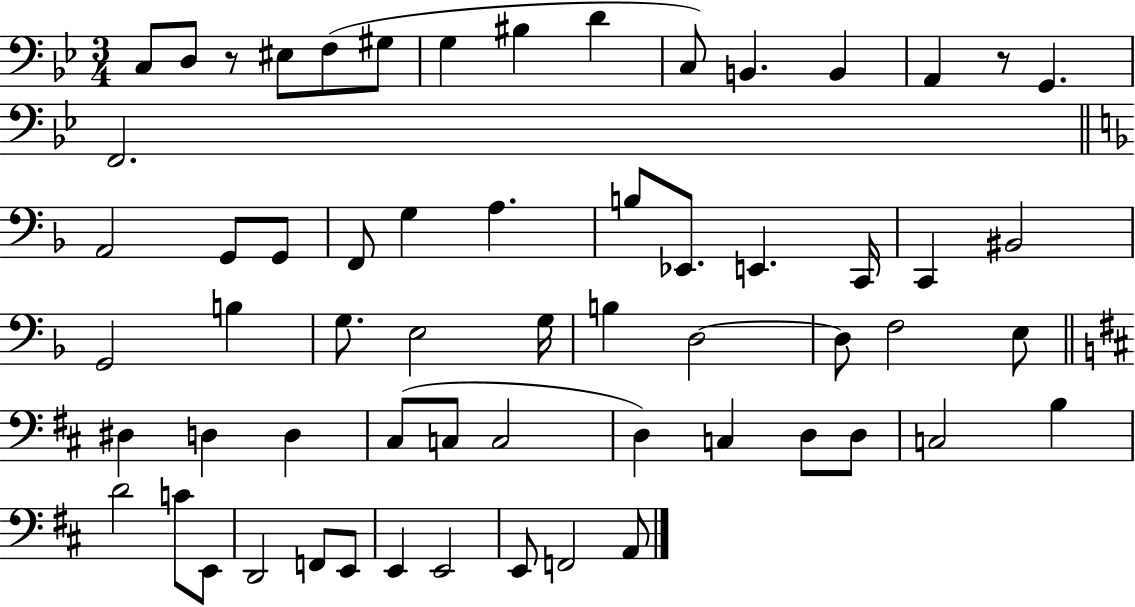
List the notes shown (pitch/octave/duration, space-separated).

C3/e D3/e R/e E#3/e F3/e G#3/e G3/q B#3/q D4/q C3/e B2/q. B2/q A2/q R/e G2/q. F2/h. A2/h G2/e G2/e F2/e G3/q A3/q. B3/e Eb2/e. E2/q. C2/s C2/q B#2/h G2/h B3/q G3/e. E3/h G3/s B3/q D3/h D3/e F3/h E3/e D#3/q D3/q D3/q C#3/e C3/e C3/h D3/q C3/q D3/e D3/e C3/h B3/q D4/h C4/e E2/e D2/h F2/e E2/e E2/q E2/h E2/e F2/h A2/e